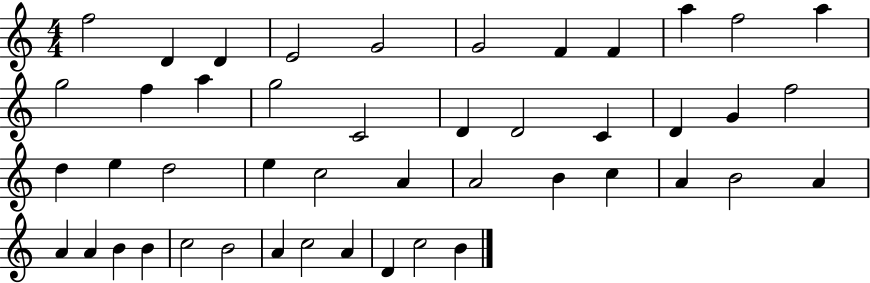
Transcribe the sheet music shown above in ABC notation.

X:1
T:
M:4/4
L:1/8
K:C
f4 D2 D2 | E4 G4 | G4 F2 F2 | a2 f4 a2 |
g4 f2 a2 | g4 C4 | D2 D4 C2 | D2 G2 f4 |
d2 e2 d4 | e2 c4 A2 | A4 B2 c2 | A2 B4 A2 |
A2 A2 B2 B2 | c4 B4 | A2 c4 A2 | D2 c4 B2 |]